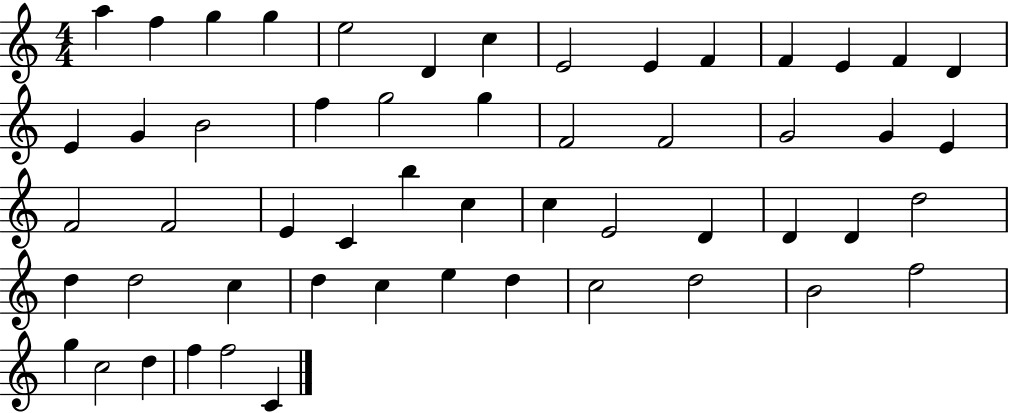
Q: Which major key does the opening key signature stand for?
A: C major